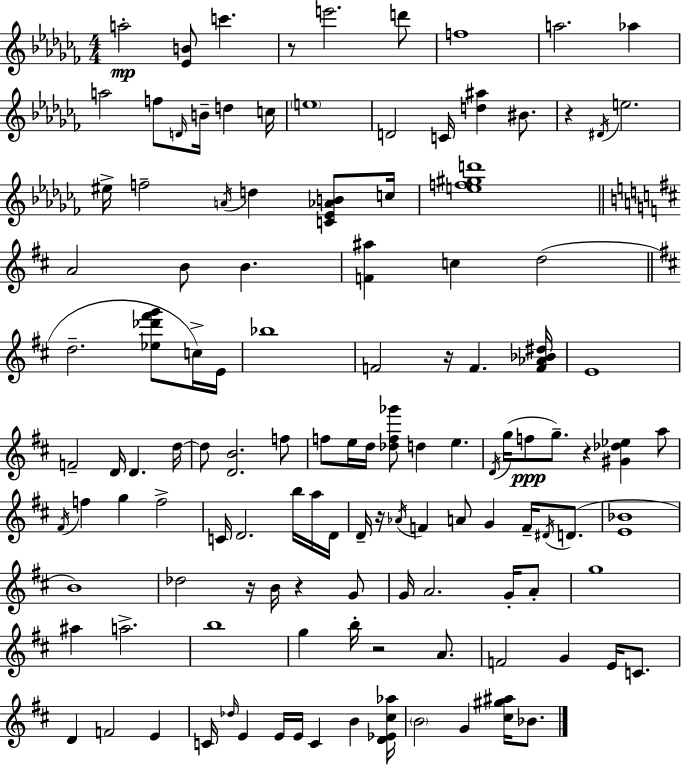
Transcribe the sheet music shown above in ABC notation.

X:1
T:
M:4/4
L:1/8
K:Abm
!mp!.=a4 [E=B] =c'3 | z =e'6 =d' | =f8 | =a6 _a2 |
=a4 =f {=D/2} !tenuto!=B/2 =d2 =c/2 | =e8 | =D4 =C/2 [=d^a]2 ^B3/2 | z2 {/^D/2} =e6 |
!accent!^e/2 !tenuto!=f4 {/=A/2} =d2 [=C_E_A=B] =c/2 | [=e=f^g=d']8 ||
K:D
A4 B B3 | [=F^a]2 =c2 (d4 ||
K:D
!tenuto!d6 [_e_d'f'g'] !accent!=c/2) =E/2 | _b8 | =F4 z/2 =F3 [=F_A_B^d]/2 | E8 |
!tenuto!=F4 D/2 D3 d/2- | d [DB]6 =f | =f e/2 d/2 [_d=f_g'] =d2 e3 | {/D/2} (g/2 !ppp!=f !tenuto!g3/2) z2 [^G_d_e]2 a |
{/F/2} =f2 g2 !accent!=f4 | =C/2 D6 b/2 a/2 D/2 | !tenuto!D/2 z/2 {/_A/2} =F2 =A G2 !tenuto!=F/2 {/^D/2} (=D3/2 | [E_B]8 |
B8) | _d4 z/2 B/2 z2 G | G/2 A6 .G/2 .A | g8 |
^a2 !accent!=a6 | b8 | g2 .b/2 z4 A3/2 | =F4 G2 E/2 =C3/2 |
D2 =F4 E2 | =C/2 {_d/2} E2 E/2 E/2 =C2 B2 [=D_E^c_a]/2 | B4 G2 [c^g^a]/2 _B3/2 |]